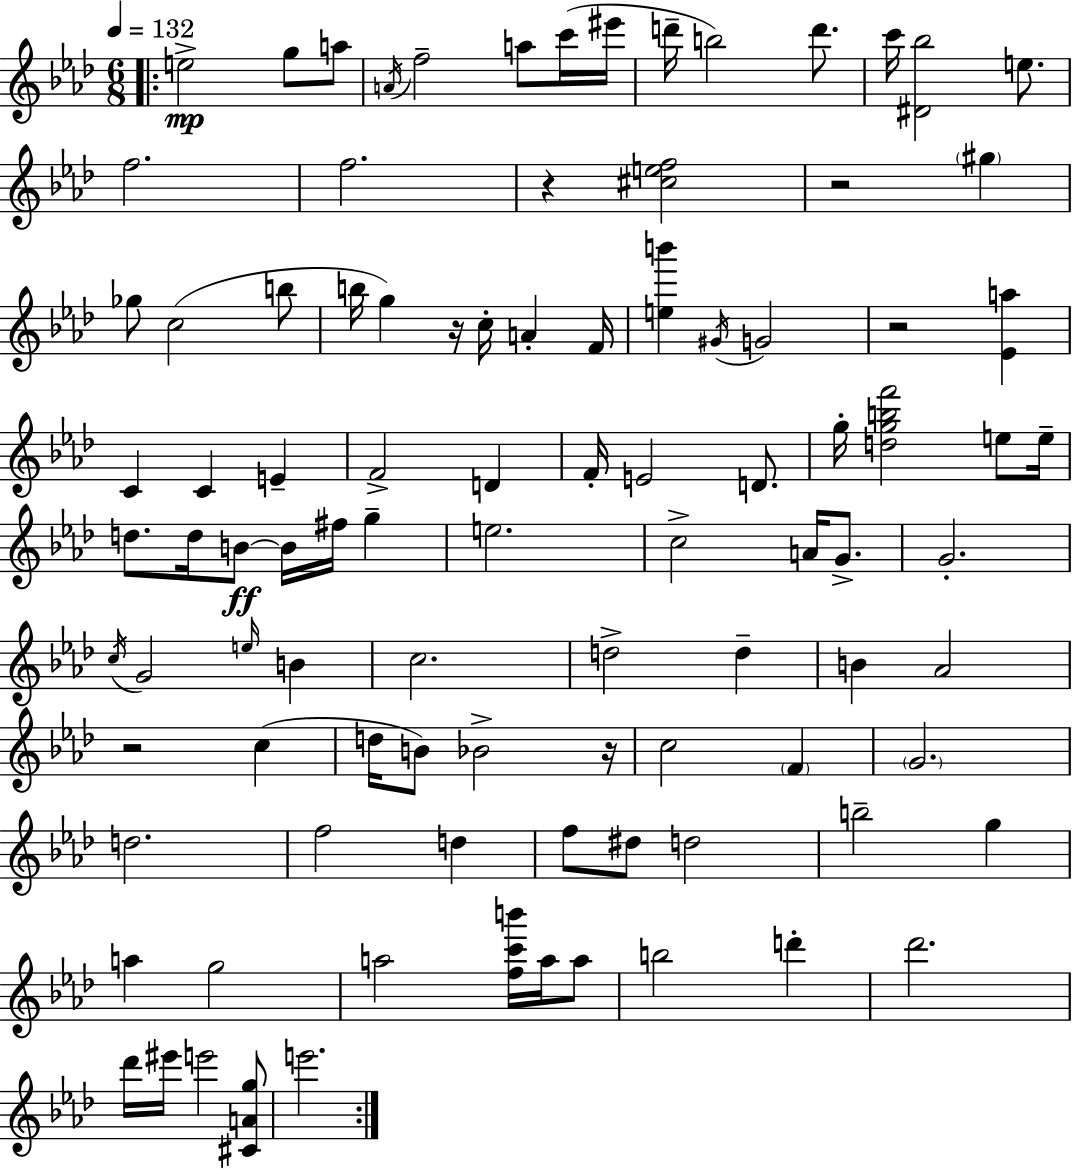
{
  \clef treble
  \numericTimeSignature
  \time 6/8
  \key f \minor
  \tempo 4 = 132
  \repeat volta 2 { \bar ".|:" e''2->\mp g''8 a''8 | \acciaccatura { a'16 } f''2-- a''8 c'''16( eis'''16 | d'''16-- b''2) d'''8. | c'''16 <dis' bes''>2 e''8. | \break f''2. | f''2. | r4 <cis'' e'' f''>2 | r2 \parenthesize gis''4 | \break ges''8 c''2( b''8 | b''16 g''4) r16 c''16-. a'4-. f'16 | <e'' b'''>4 \acciaccatura { gis'16 } g'2 | r2 <ees' a''>4 | \break c'4 c'4 e'4-- | f'2-> d'4 | f'16-. e'2 d'8. | g''16-. <d'' g'' b'' f'''>2 e''8 e''16-- | \break d''8. d''16 b'8~\ff b'16 fis''16 g''4-- | e''2. | c''2-> a'16 g'8.-> | g'2.-. | \break \acciaccatura { c''16 } g'2 \grace { e''16 } b'4 | c''2. | d''2-> d''4-- | b'4 aes'2 | \break r2 c''4( | d''16 b'8) bes'2-> r16 | c''2 \parenthesize f'4 | \parenthesize g'2. | \break d''2. | f''2 d''4 | f''8 dis''8 d''2 | b''2-- g''4 | \break a''4 g''2 | a''2 <f'' c''' b'''>16 a''16 a''8 | b''2 d'''4-. | des'''2. | \break des'''16 eis'''16 e'''2 <cis' a' g''>8 | e'''2. | }
}